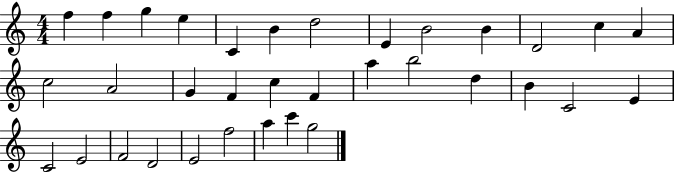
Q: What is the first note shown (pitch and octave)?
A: F5